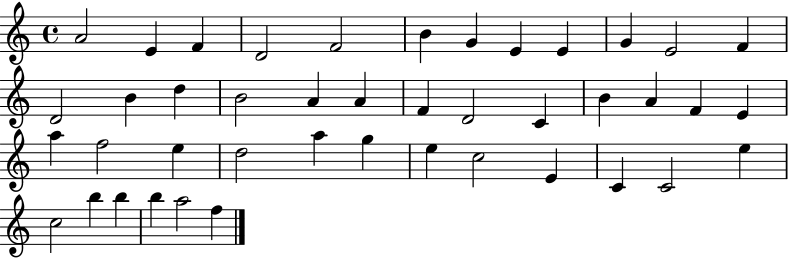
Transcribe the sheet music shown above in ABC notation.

X:1
T:
M:C
L:1/8
K:C
A4 E2 F2 | D4 F4 | B2 G2 E2 E2 | G2 E4 F2 |
D4 B2 d2 | B4 A2 A2 | F2 D4 C2 | B2 A2 F2 E2 |
a2 f4 e2 | d4 a2 g2 | e2 c4 E2 | C2 C4 e2 |
c4 b2 b2 | b2 a4 f2 |]